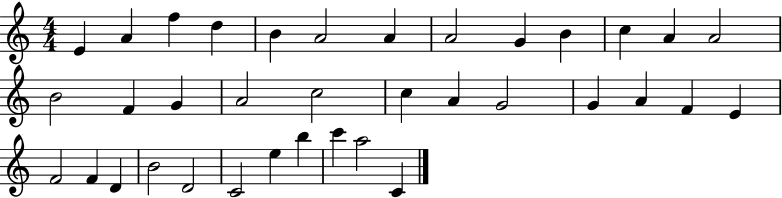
E4/q A4/q F5/q D5/q B4/q A4/h A4/q A4/h G4/q B4/q C5/q A4/q A4/h B4/h F4/q G4/q A4/h C5/h C5/q A4/q G4/h G4/q A4/q F4/q E4/q F4/h F4/q D4/q B4/h D4/h C4/h E5/q B5/q C6/q A5/h C4/q